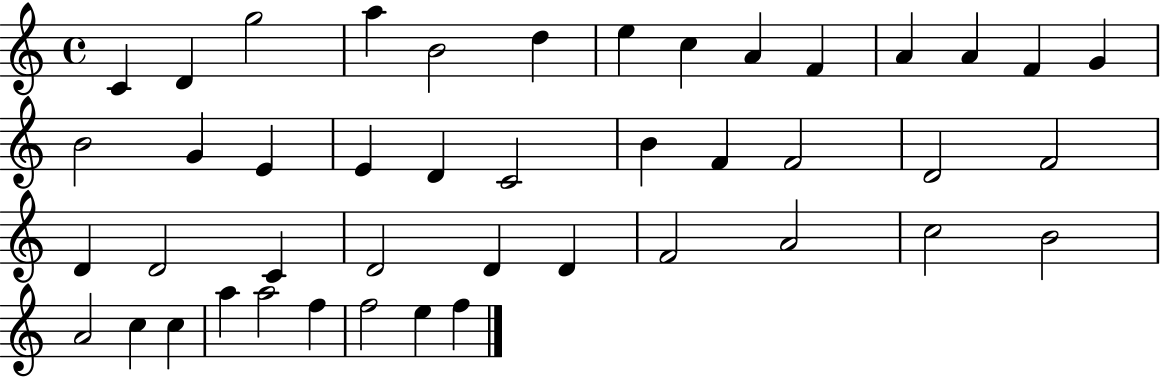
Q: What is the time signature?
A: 4/4